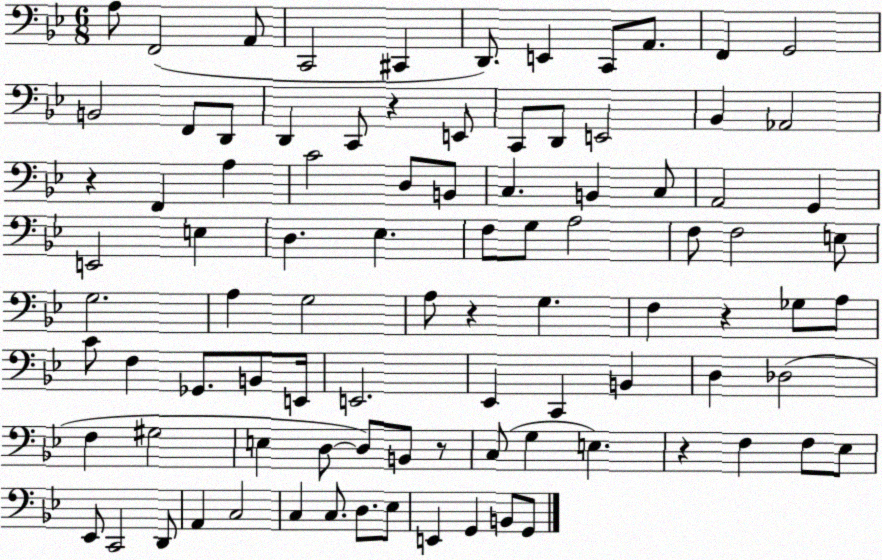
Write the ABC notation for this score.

X:1
T:
M:6/8
L:1/8
K:Bb clef=bass
A, (F,,4 A,, | C,,4 ^C,,2 | D,,3/2) =E,,2 C,, A,,3/2 | F,,2 G,,4 |
=B,,4 F,, D,, | D,,2 C,, z2 =E,, | C,, D,, =E,,4 | B,,2 _A,,4 |
z2 F,,2 A,2 | C4 D, =B,, | C,3 =B,,2 C, | A,,4 G,,2 |
=E,,4 =E,2 | D,3 E,3 | F, G, A,4 | F, F,4 =E, |
G,6 | A,2 G,4 | A, z2 G,3 | F,2 z2 _G, A, |
C F,2 _G,,3/2 =B,, =E,,/2 | =E,,6 | E,,2 C,,2 =B,,2 | D,2 (_D,4 |
F,2 ^G,4 | =E,2 D,- D,) =B,, z | (C, G,2 =E,3) | z2 F,2 F, E, |
E,, C,,4 D,, | A,,2 C,4 | C,2 C,3/2 D,3/2 E, | =E,,2 G,,2 =B,, G,, |]